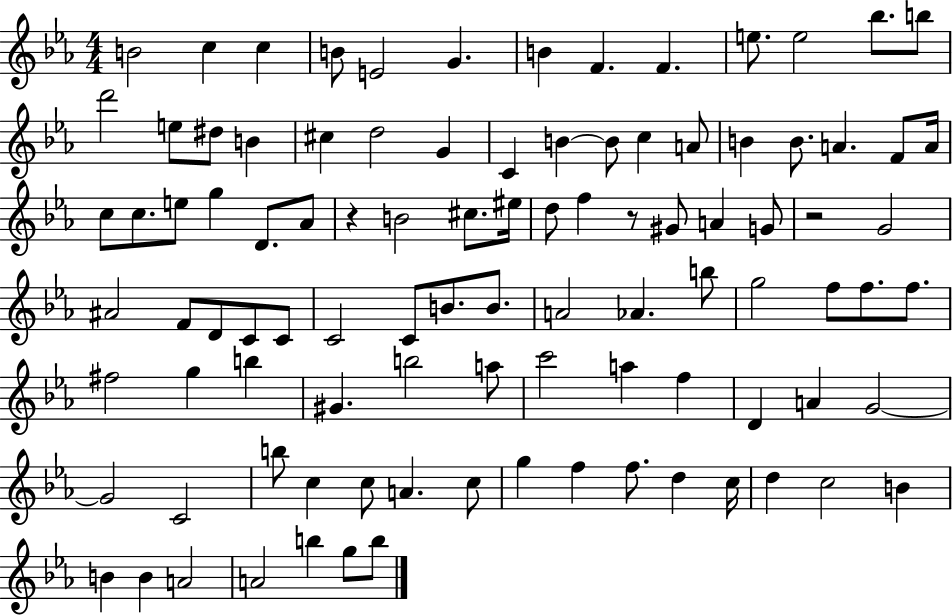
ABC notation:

X:1
T:
M:4/4
L:1/8
K:Eb
=B4 c2 c2 | =B =E4 G3 | =B2 F3 F3 | =e3/2 =e4 b3/2 =b |
d'4 =e ^d =B2 | ^c2 d4 G2 | C2 =B2- =B c2 =A | =B2 =B3/2 =A3 F =A/2 |
c c3/2 =e g2 D3/2 A | z2 =B4 ^c3/2 ^e/2 | d f2 z ^G =A2 =G | z4 G4 |
^A4 F D C C | C4 C =B3/2 =B3/2 | =A4 _A3 =b | g4 f f3/2 f3/2 |
^f4 g2 =b2 | ^G3 =b4 =a | c'4 =a2 f2 | D2 =A2 G4- |
G4 C4 | =b c2 c =A3 c | g2 f2 f3/2 d2 c/2 | d2 c4 =B2 |
=B2 =B2 =A4 | =A4 =b2 g =b |]